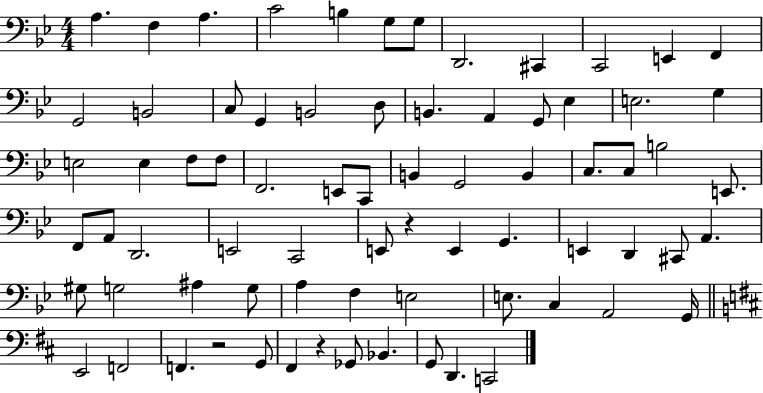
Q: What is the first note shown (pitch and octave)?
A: A3